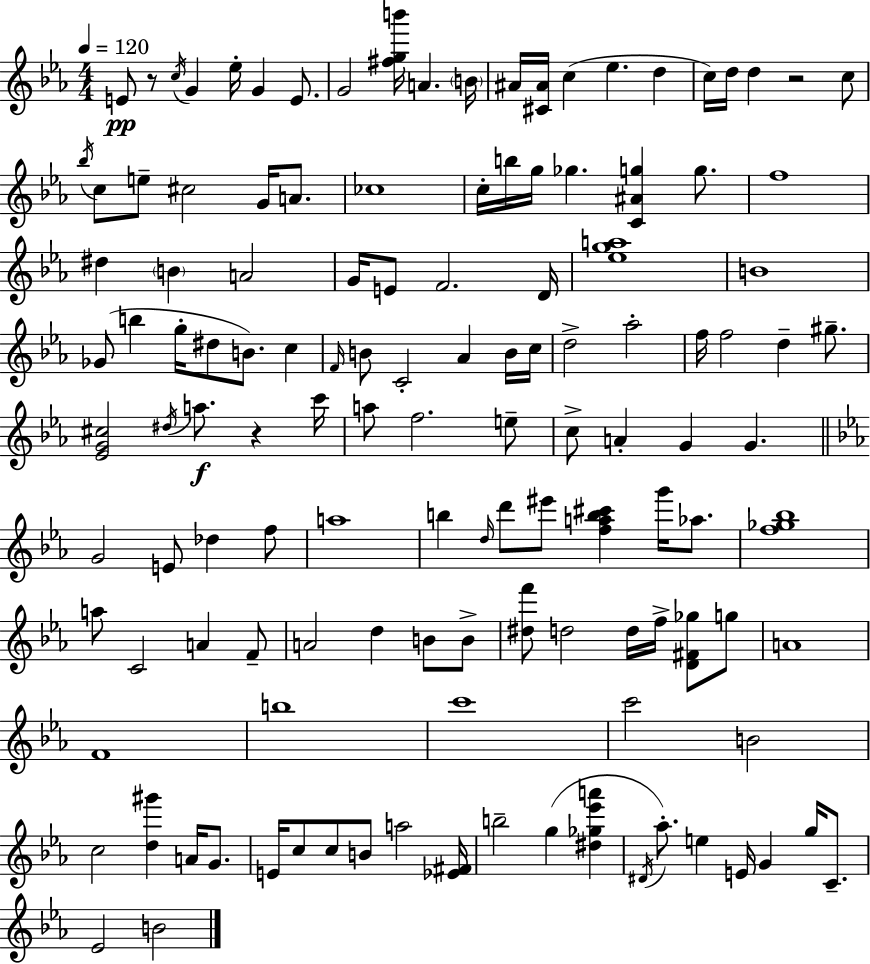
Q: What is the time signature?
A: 4/4